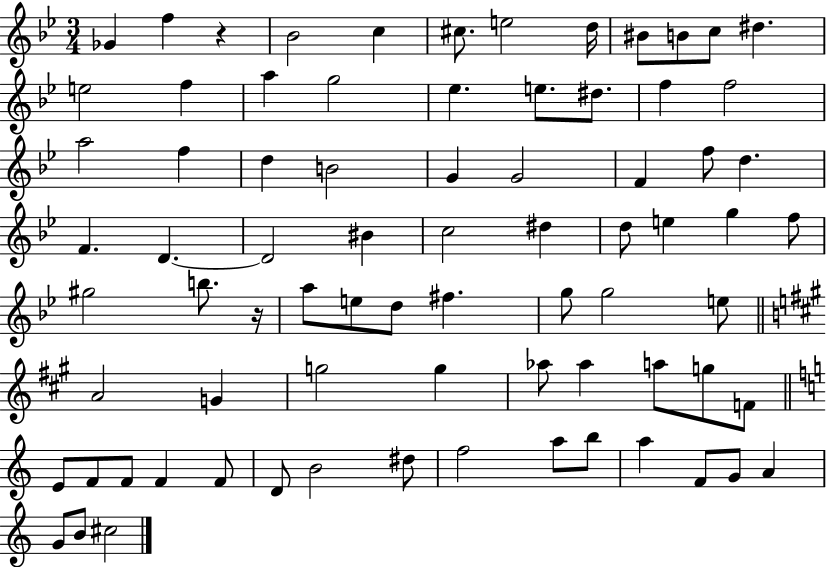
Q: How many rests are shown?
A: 2